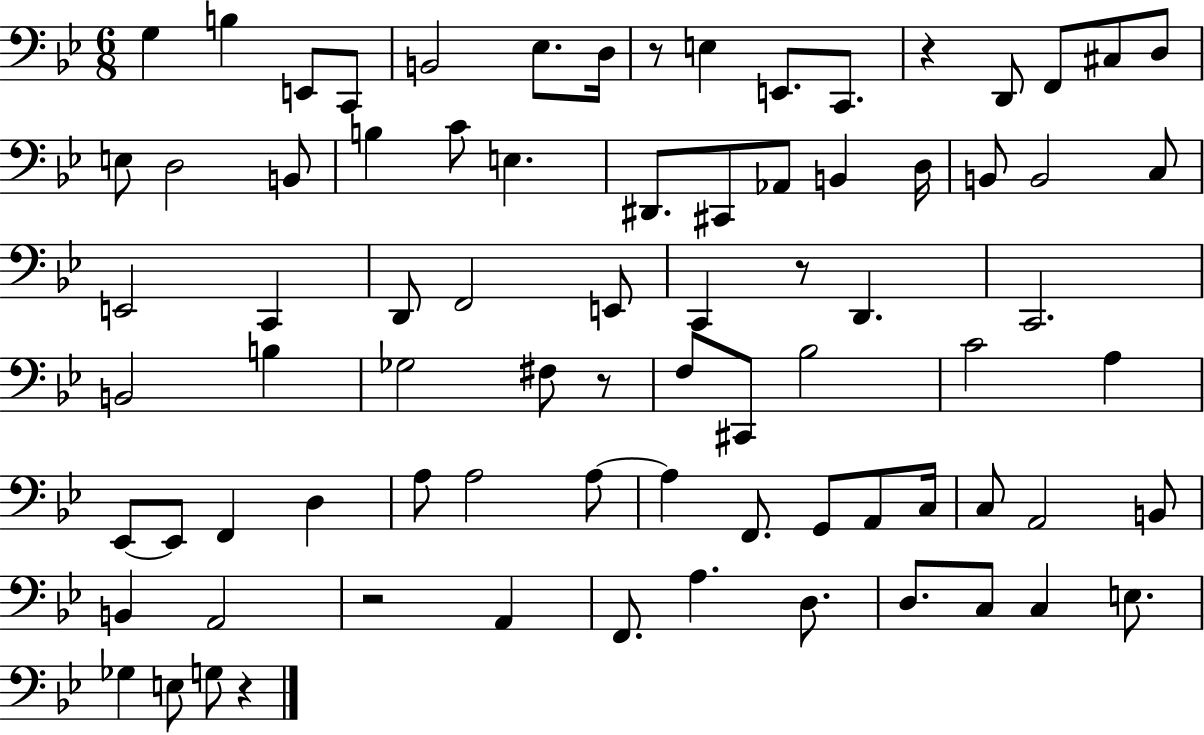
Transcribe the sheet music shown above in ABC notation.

X:1
T:
M:6/8
L:1/8
K:Bb clef=bass
G,2 =B,2 =E,, C,, | =B,,4 E,3/2 D,/2 | z =E,2 =E,,3/2 C,,3/2 | z2 D,, F,, ^C, D, |
=E, D,4 =B,, | =B,2 C =E,3 | ^D,,3/2 ^C,, _A,, =B,,2 =D,/2 | =B,, =B,,4 C, |
=E,,4 C,,2 | D,, F,,4 =E,, | C,,2 z D,,3 | C,,6 |
=B,,4 =B,2 | _G,4 ^F, z | F, ^C,, B,4 | C4 A,2 |
E,,- E,, F,,2 D,2 | A, A,4 A,- | A,2 F,,3/2 G,, A,, C,/2 | C, A,,4 =B,, |
=B,,2 A,,4 | z4 A,,2 | F,,3/2 A,3 D,3/2 | D,3/2 C, C,2 =E,3/2 |
_G,2 =E, =G, z2 |]